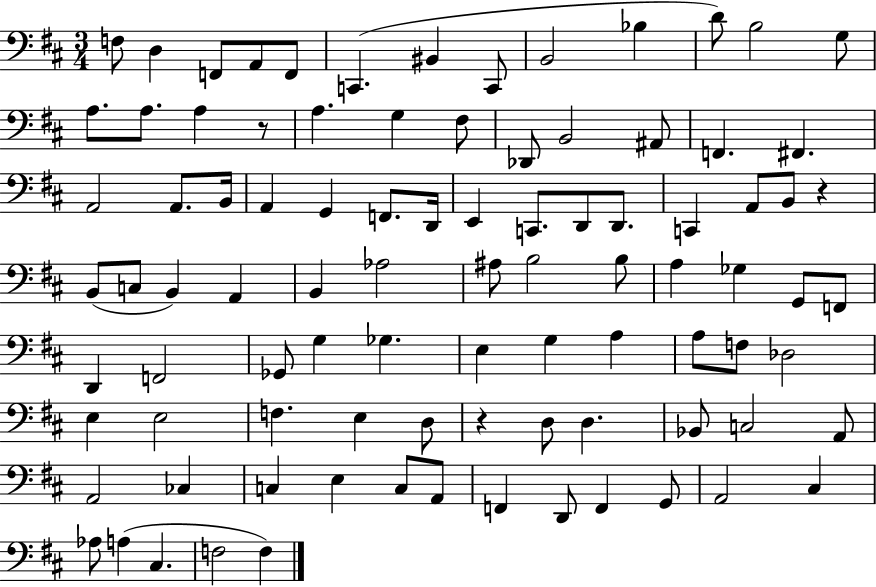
{
  \clef bass
  \numericTimeSignature
  \time 3/4
  \key d \major
  f8 d4 f,8 a,8 f,8 | c,4.( bis,4 c,8 | b,2 bes4 | d'8) b2 g8 | \break a8. a8. a4 r8 | a4. g4 fis8 | des,8 b,2 ais,8 | f,4. fis,4. | \break a,2 a,8. b,16 | a,4 g,4 f,8. d,16 | e,4 c,8. d,8 d,8. | c,4 a,8 b,8 r4 | \break b,8( c8 b,4) a,4 | b,4 aes2 | ais8 b2 b8 | a4 ges4 g,8 f,8 | \break d,4 f,2 | ges,8 g4 ges4. | e4 g4 a4 | a8 f8 des2 | \break e4 e2 | f4. e4 d8 | r4 d8 d4. | bes,8 c2 a,8 | \break a,2 ces4 | c4 e4 c8 a,8 | f,4 d,8 f,4 g,8 | a,2 cis4 | \break aes8 a4( cis4. | f2 f4) | \bar "|."
}